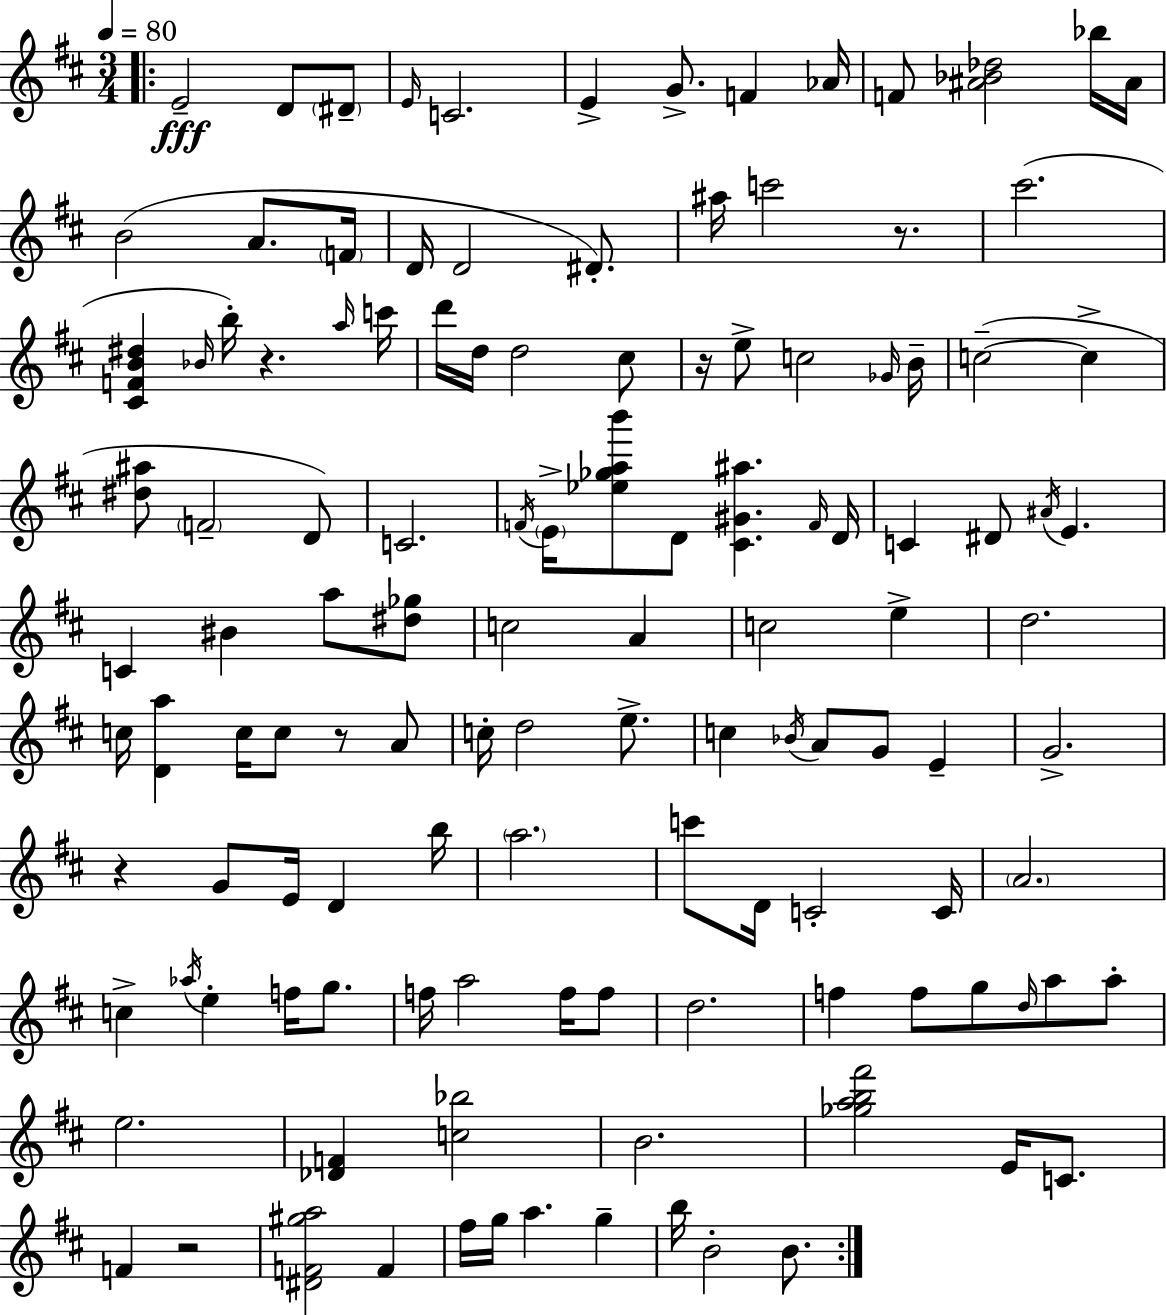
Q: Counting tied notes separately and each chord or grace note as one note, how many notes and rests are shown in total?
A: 124